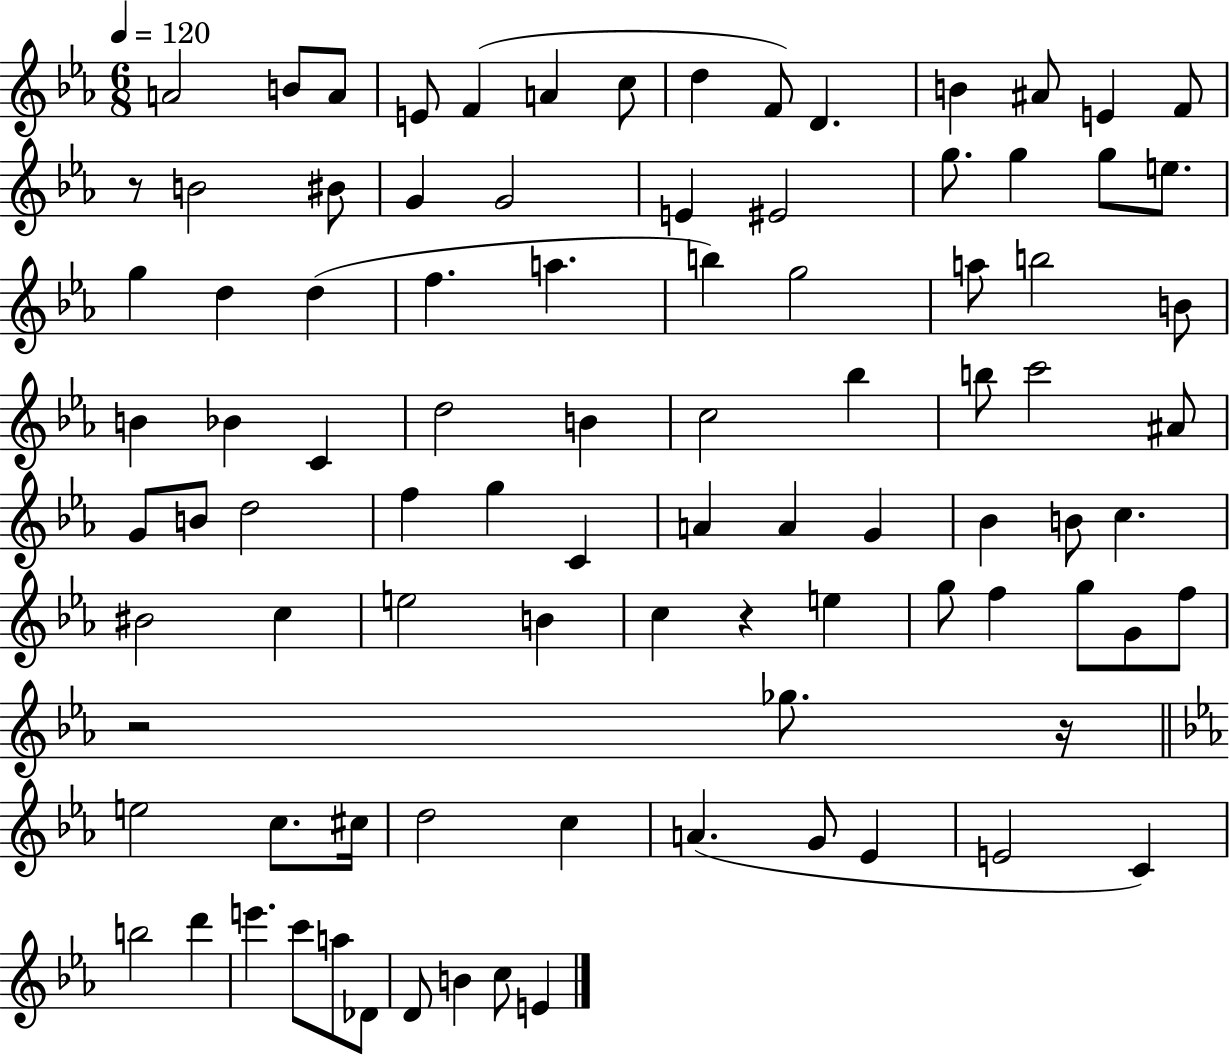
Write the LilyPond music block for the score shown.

{
  \clef treble
  \numericTimeSignature
  \time 6/8
  \key ees \major
  \tempo 4 = 120
  a'2 b'8 a'8 | e'8 f'4( a'4 c''8 | d''4 f'8) d'4. | b'4 ais'8 e'4 f'8 | \break r8 b'2 bis'8 | g'4 g'2 | e'4 eis'2 | g''8. g''4 g''8 e''8. | \break g''4 d''4 d''4( | f''4. a''4. | b''4) g''2 | a''8 b''2 b'8 | \break b'4 bes'4 c'4 | d''2 b'4 | c''2 bes''4 | b''8 c'''2 ais'8 | \break g'8 b'8 d''2 | f''4 g''4 c'4 | a'4 a'4 g'4 | bes'4 b'8 c''4. | \break bis'2 c''4 | e''2 b'4 | c''4 r4 e''4 | g''8 f''4 g''8 g'8 f''8 | \break r2 ges''8. r16 | \bar "||" \break \key ees \major e''2 c''8. cis''16 | d''2 c''4 | a'4.( g'8 ees'4 | e'2 c'4) | \break b''2 d'''4 | e'''4. c'''8 a''8 des'8 | d'8 b'4 c''8 e'4 | \bar "|."
}